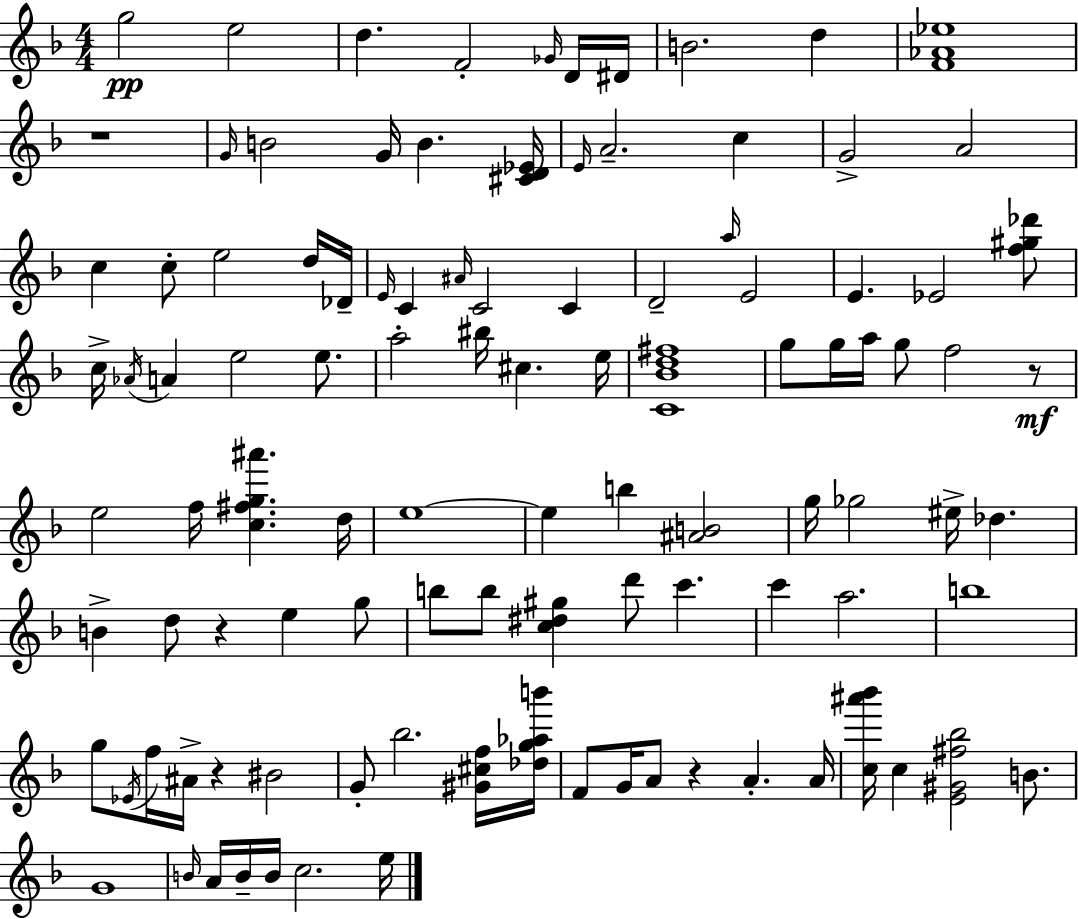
G5/h E5/h D5/q. F4/h {Gb4/s} D4/s D#4/s B4/h. D5/q [F4,Ab4,Eb5]/w R/w {G4/s} B4/h G4/s B4/q. [C#4,D4,Eb4]/s {E4/s} A4/h. C5/q G4/h A4/h C5/q C5/e E5/h D5/s Db4/s {E4/s} C4/q {A#4/s} C4/h C4/q D4/h {A5/s} E4/h E4/q. Eb4/h [F5,G#5,Db6]/e C5/s {Ab4/s} A4/q E5/h E5/e. A5/h B#5/s C#5/q. E5/s [C4,Bb4,D5,F#5]/w G5/e G5/s A5/s G5/e F5/h R/e E5/h F5/s [C5,F#5,G5,A#6]/q. D5/s E5/w E5/q B5/q [A#4,B4]/h G5/s Gb5/h E#5/s Db5/q. B4/q D5/e R/q E5/q G5/e B5/e B5/e [C5,D#5,G#5]/q D6/e C6/q. C6/q A5/h. B5/w G5/e {Eb4/s} F5/s A#4/s R/q B#4/h G4/e Bb5/h. [G#4,C#5,F5]/s [Db5,G5,Ab5,B6]/s F4/e G4/s A4/e R/q A4/q. A4/s [C5,A#6,Bb6]/s C5/q [E4,G#4,F#5,Bb5]/h B4/e. G4/w {B4/s} A4/s B4/s B4/s C5/h. E5/s